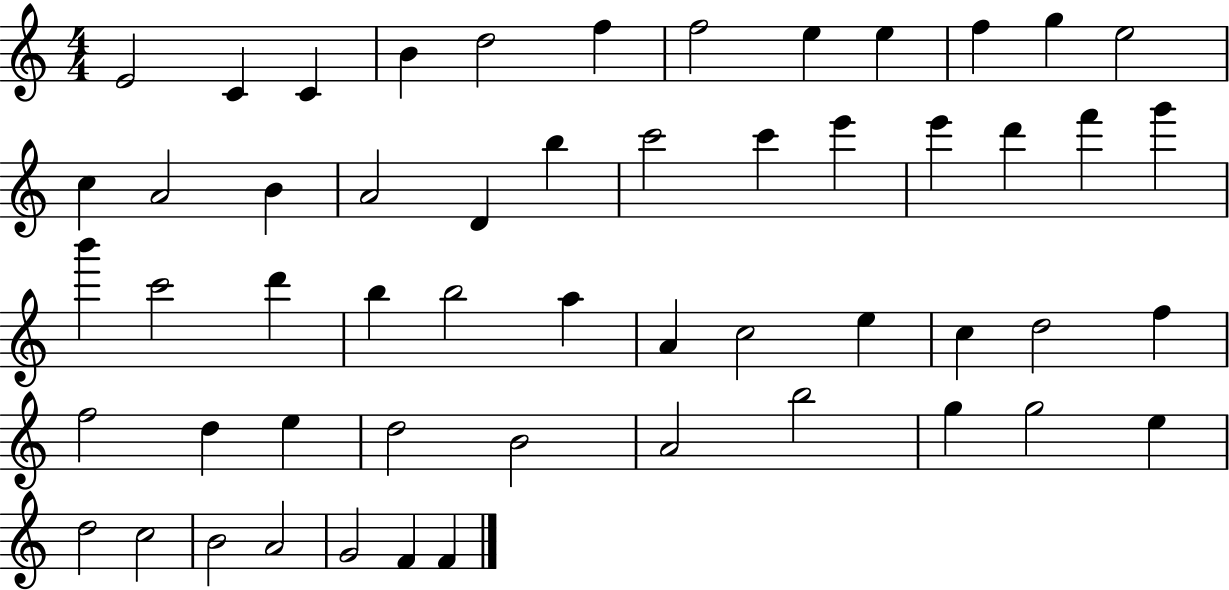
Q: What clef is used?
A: treble